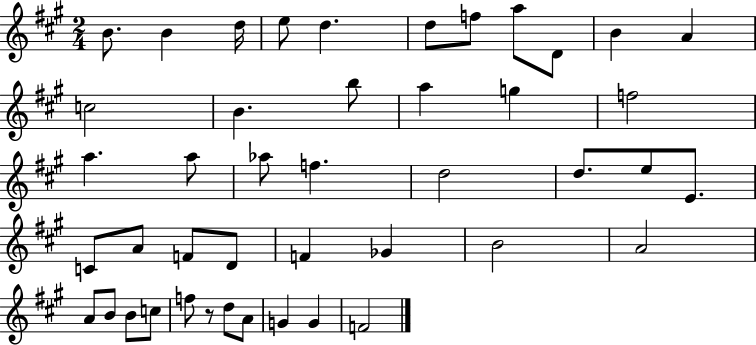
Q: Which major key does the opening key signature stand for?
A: A major